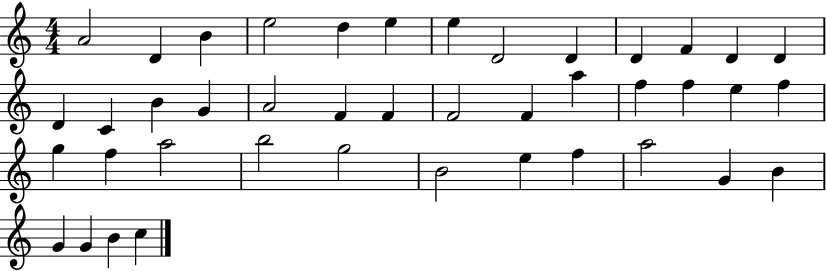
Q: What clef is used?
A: treble